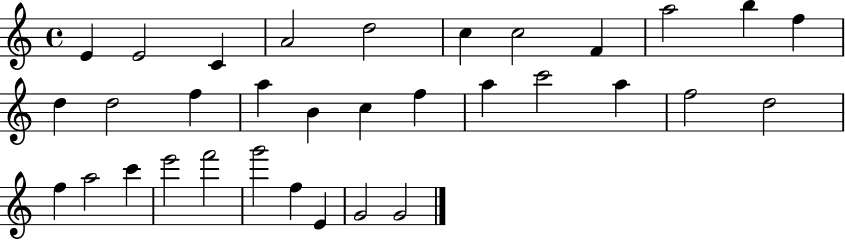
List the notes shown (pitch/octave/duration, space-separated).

E4/q E4/h C4/q A4/h D5/h C5/q C5/h F4/q A5/h B5/q F5/q D5/q D5/h F5/q A5/q B4/q C5/q F5/q A5/q C6/h A5/q F5/h D5/h F5/q A5/h C6/q E6/h F6/h G6/h F5/q E4/q G4/h G4/h